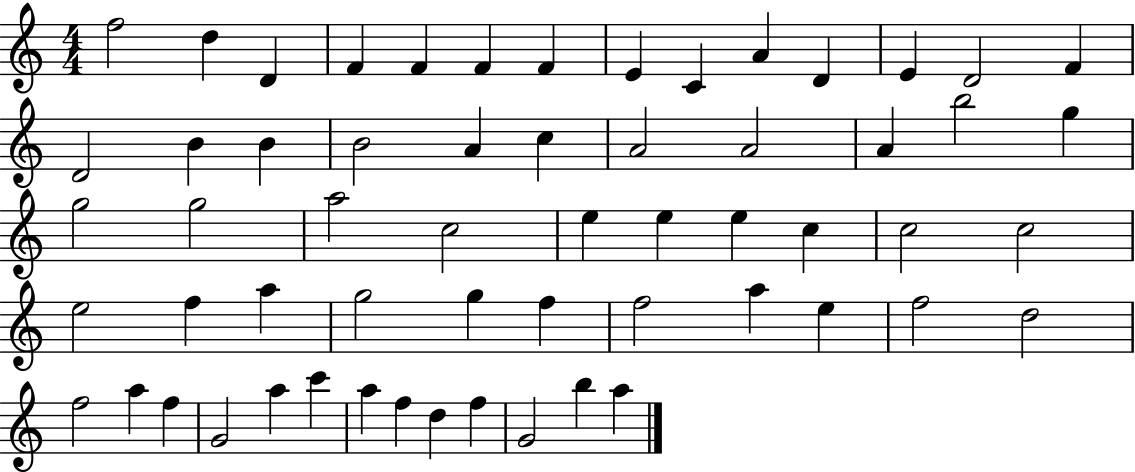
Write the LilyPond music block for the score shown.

{
  \clef treble
  \numericTimeSignature
  \time 4/4
  \key c \major
  f''2 d''4 d'4 | f'4 f'4 f'4 f'4 | e'4 c'4 a'4 d'4 | e'4 d'2 f'4 | \break d'2 b'4 b'4 | b'2 a'4 c''4 | a'2 a'2 | a'4 b''2 g''4 | \break g''2 g''2 | a''2 c''2 | e''4 e''4 e''4 c''4 | c''2 c''2 | \break e''2 f''4 a''4 | g''2 g''4 f''4 | f''2 a''4 e''4 | f''2 d''2 | \break f''2 a''4 f''4 | g'2 a''4 c'''4 | a''4 f''4 d''4 f''4 | g'2 b''4 a''4 | \break \bar "|."
}